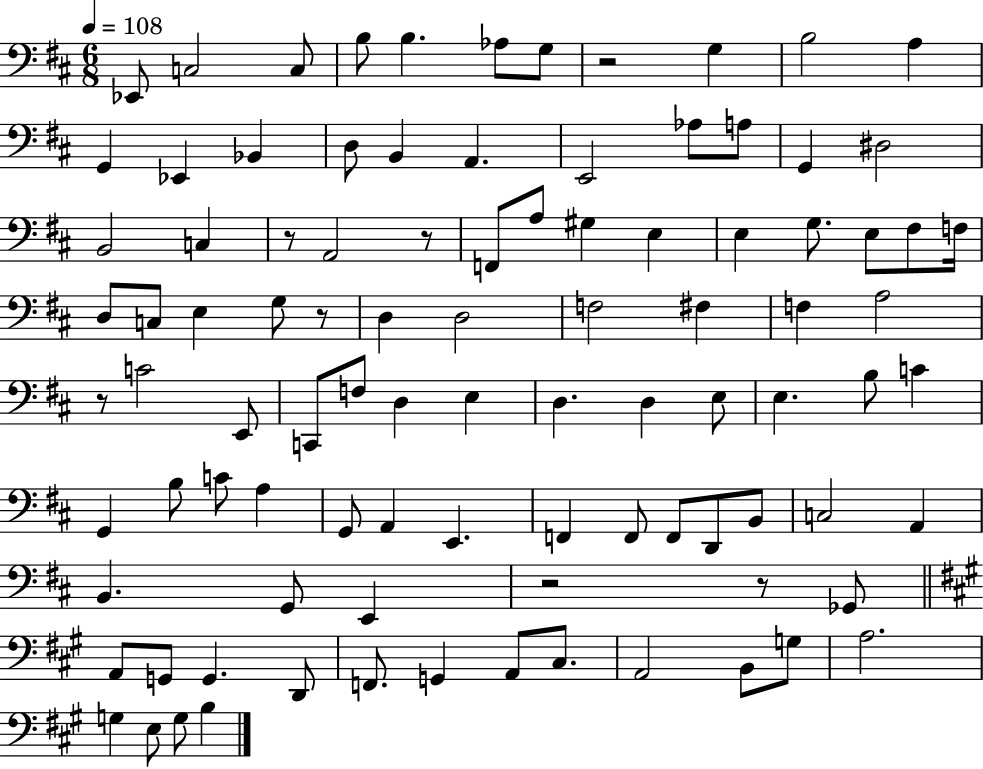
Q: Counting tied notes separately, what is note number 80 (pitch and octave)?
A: A2